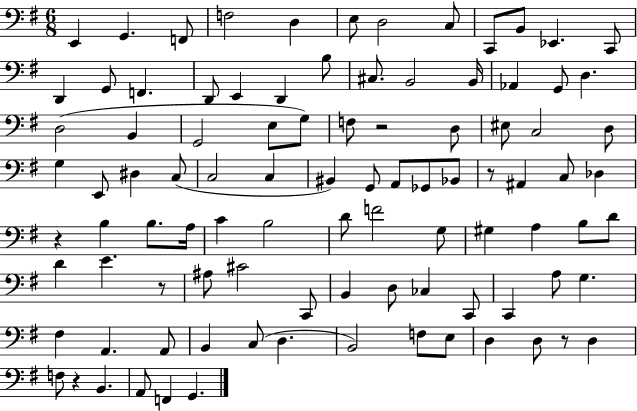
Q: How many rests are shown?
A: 6